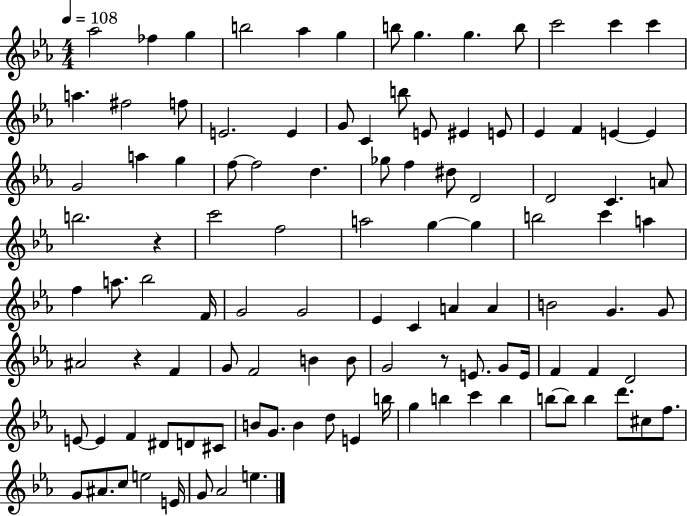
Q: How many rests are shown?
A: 3